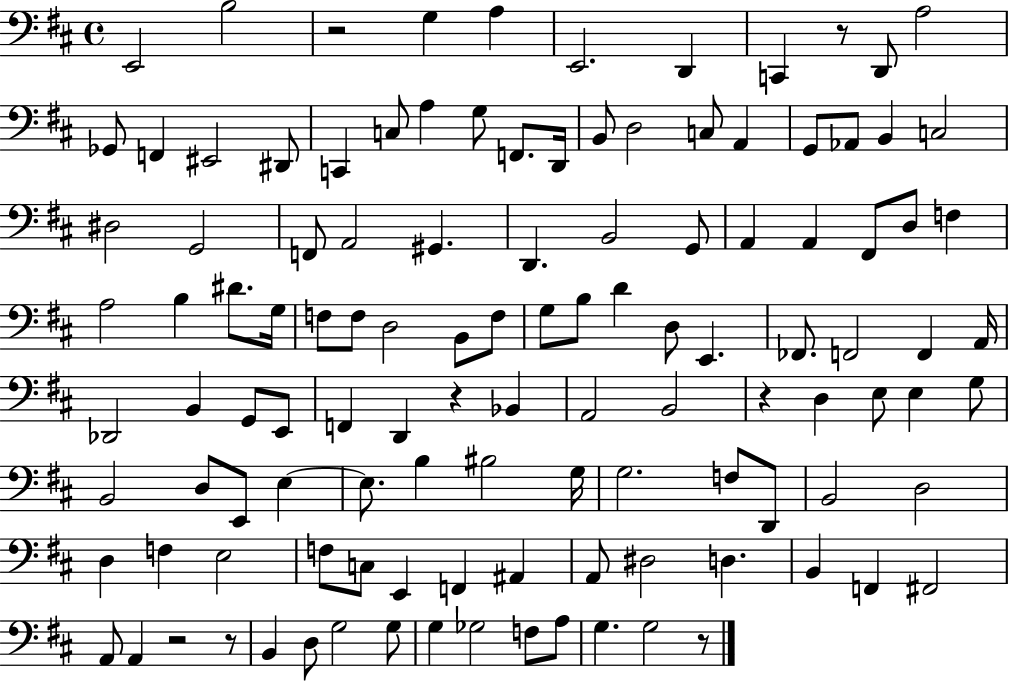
E2/h B3/h R/h G3/q A3/q E2/h. D2/q C2/q R/e D2/e A3/h Gb2/e F2/q E#2/h D#2/e C2/q C3/e A3/q G3/e F2/e. D2/s B2/e D3/h C3/e A2/q G2/e Ab2/e B2/q C3/h D#3/h G2/h F2/e A2/h G#2/q. D2/q. B2/h G2/e A2/q A2/q F#2/e D3/e F3/q A3/h B3/q D#4/e. G3/s F3/e F3/e D3/h B2/e F3/e G3/e B3/e D4/q D3/e E2/q. Fb2/e. F2/h F2/q A2/s Db2/h B2/q G2/e E2/e F2/q D2/q R/q Bb2/q A2/h B2/h R/q D3/q E3/e E3/q G3/e B2/h D3/e E2/e E3/q E3/e. B3/q B#3/h G3/s G3/h. F3/e D2/e B2/h D3/h D3/q F3/q E3/h F3/e C3/e E2/q F2/q A#2/q A2/e D#3/h D3/q. B2/q F2/q F#2/h A2/e A2/q R/h R/e B2/q D3/e G3/h G3/e G3/q Gb3/h F3/e A3/e G3/q. G3/h R/e